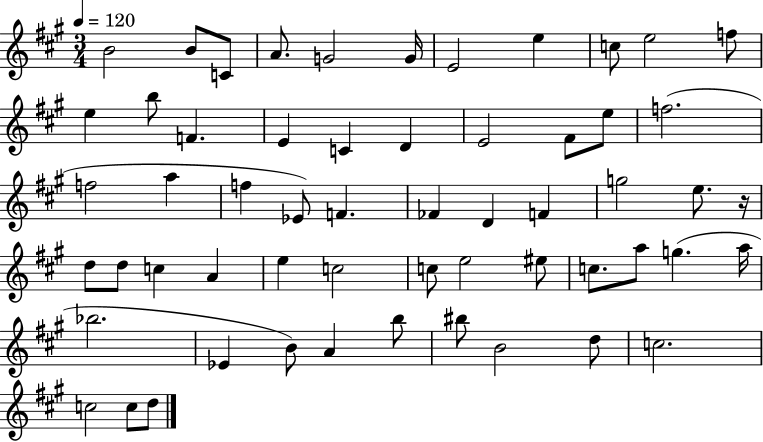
X:1
T:
M:3/4
L:1/8
Q:1/4=120
K:A
B4 B =C | A3/2 =G4 =G/2 | E4 e2 | =c e4 =f |
e2 b =F3 | E2 =C2 D2 | E4 F e | (=f6 |
=f4 a2 | =f2 _E) =F3 | _F2 D2 =F2 | =g4 e3/2 z/2 |
d d =c2 A2 | e2 =c4 | =c e4 ^e | =c3/2 a (=g3 a/2 |
_b6 | _E2 B) A2 b | ^b =B4 d | =c6 |
=c4 =c d |]